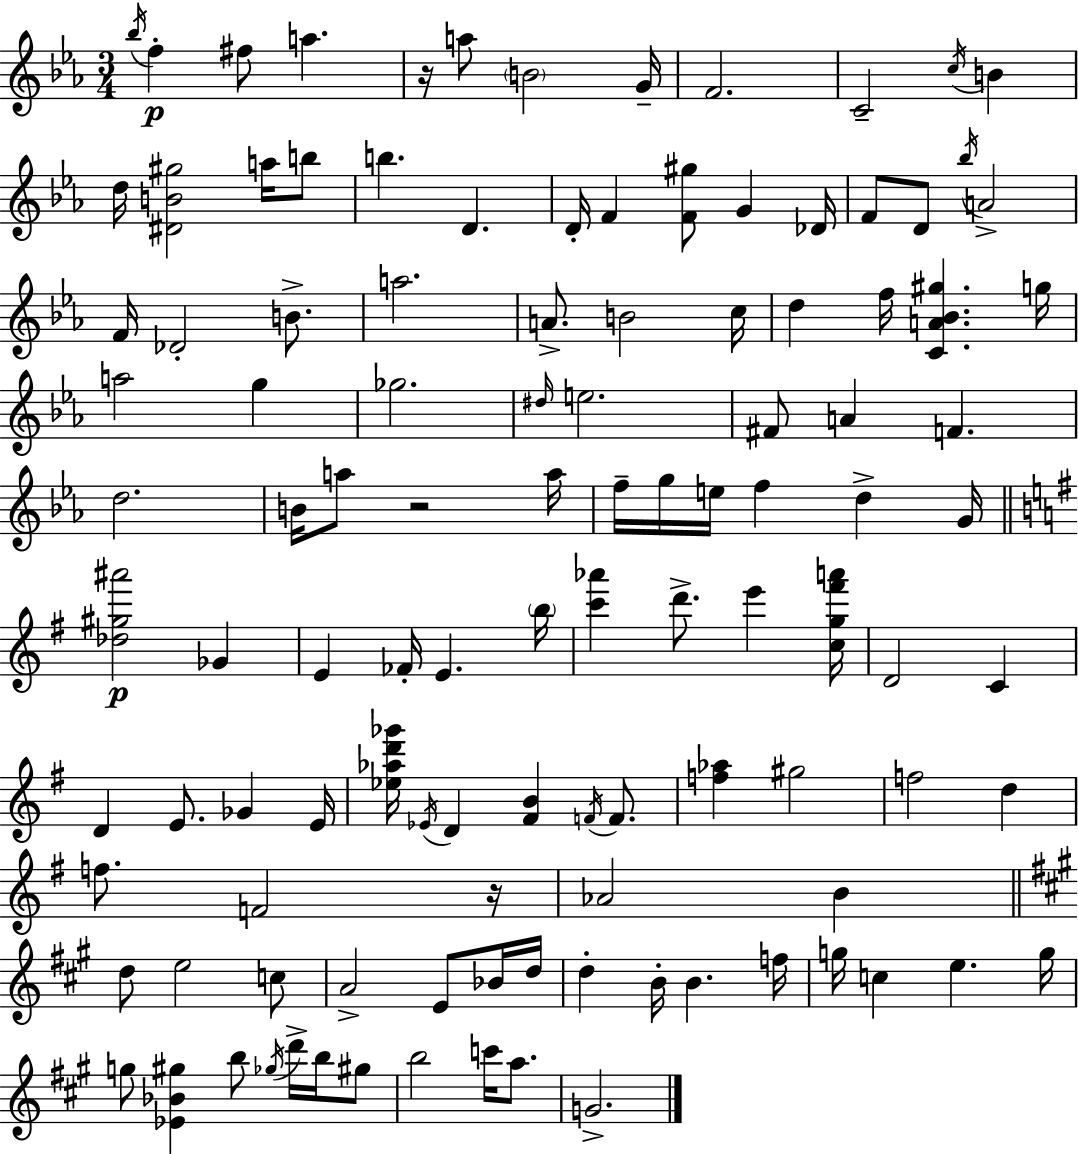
{Bb5/s} F5/q F#5/e A5/q. R/s A5/e B4/h G4/s F4/h. C4/h {C5/s} B4/q D5/s [D#4,B4,G#5]/h A5/s B5/e B5/q. D4/q. D4/s F4/q [F4,G#5]/e G4/q Db4/s F4/e D4/e {Bb5/s} A4/h F4/s Db4/h B4/e. A5/h. A4/e. B4/h C5/s D5/q F5/s [C4,A4,Bb4,G#5]/q. G5/s A5/h G5/q Gb5/h. {D#5/s} E5/h. F#4/e A4/q F4/q. D5/h. B4/s A5/e R/h A5/s F5/s G5/s E5/s F5/q D5/q G4/s [Db5,G#5,A#6]/h Gb4/q E4/q Fb4/s E4/q. B5/s [C6,Ab6]/q D6/e. E6/q [C5,G5,F#6,A6]/s D4/h C4/q D4/q E4/e. Gb4/q E4/s [Eb5,Ab5,D6,Gb6]/s {Eb4/s} D4/q [F#4,B4]/q {F4/s} F4/e. [F5,Ab5]/q G#5/h F5/h D5/q F5/e. F4/h R/s Ab4/h B4/q D5/e E5/h C5/e A4/h E4/e Bb4/s D5/s D5/q B4/s B4/q. F5/s G5/s C5/q E5/q. G5/s G5/e [Eb4,Bb4,G#5]/q B5/e {Gb5/s} D6/s B5/s G#5/e B5/h C6/s A5/e. G4/h.